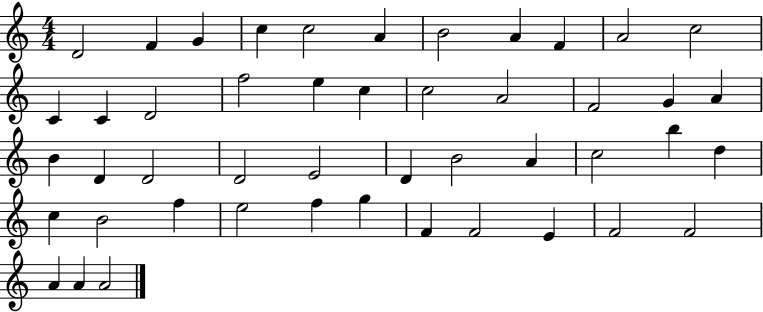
X:1
T:
M:4/4
L:1/8
K:C
D4 F2 G2 | c2 c4 A2 | B4 A2 F2 | A4 c4 |
C2 C2 D4 | f4 e2 c2 | c4 A4 | F4 G2 A2 |
B2 D2 D4 | D4 E4 | D2 B4 A2 | c4 b2 d2 |
c2 B4 f2 | e4 f2 g2 | F2 F4 E2 | F4 F4 |
A2 A2 A4 |]